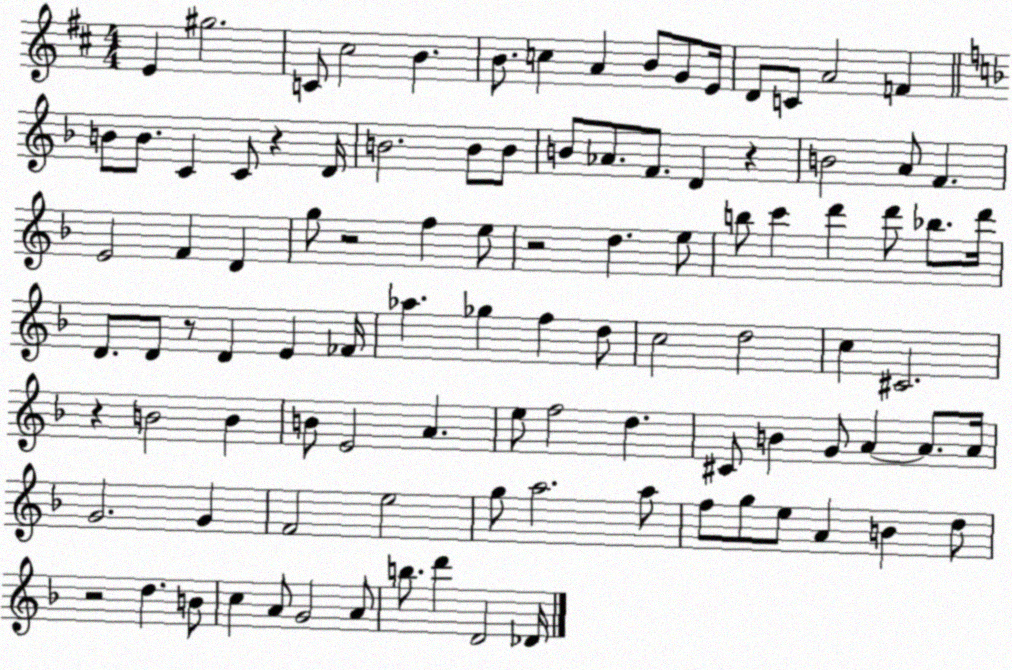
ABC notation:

X:1
T:
M:4/4
L:1/8
K:D
E2 ^g6 | =C ^c4 B3 | B3/2 =c2 A2 B G E/2 | D =C A4 =F2 ||
K:Dm
=B =B3/2 C2 C z2 D/2 | =B6 =B =B | =B _A3/2 F3/2 D2 z2 | =B4 A F3 |
E4 F2 D2 | g z4 f2 e | z4 d3 e | =b c'2 d'2 d' _b3/2 d'/2 |
D3/2 D z D2 E2 _F/2 | _a3 _g2 f2 d | c4 d4 | c2 ^C6 |
z2 =B4 =B2 | =B E4 A3 | e f4 d3 | ^C =B2 G A2- A3/2 A/2 |
G6 G2 | F4 e4 | g a6 a | f g e A2 =B2 d |
z4 d3 =B | c2 A G4 A | =b3/2 d'2 D4 _D/2 |]